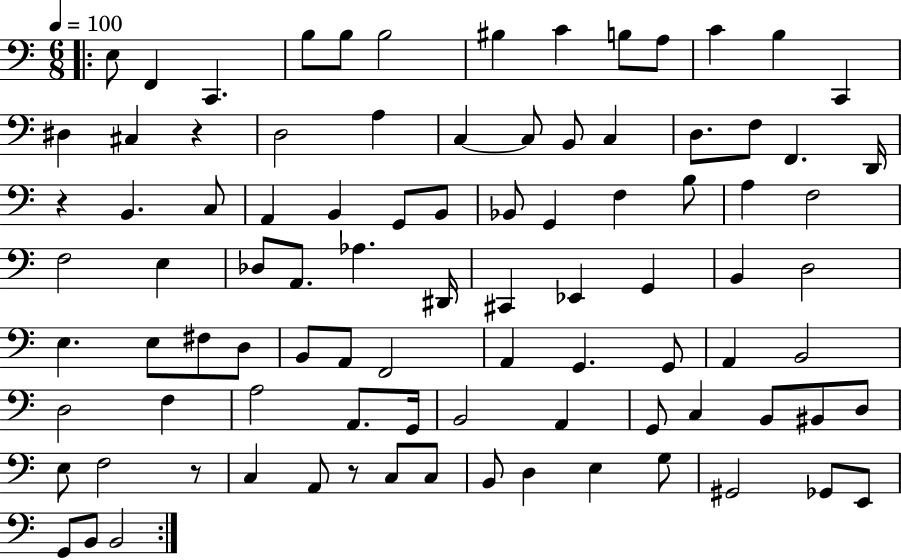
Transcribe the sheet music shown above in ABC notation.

X:1
T:
M:6/8
L:1/8
Q:1/4=100
K:C clef=bass
|: E, F,,2 C,,3 | B, B, B,4 | ^B,2 C2 =B, A, | C2 B,2 C,,2 |
^D,2 ^C,2 z2 | D,4 A,2 | C,2- C, B,, C,2 | D,3/2 F, F,,3 D,,/2 |
z2 B,,3 C, | A,,2 B,,2 G,, B,, | _B,, G,,2 F,2 =B, | A,2 F,4 |
F,4 E,2 | _D, A,,3/2 _A,3 ^D,,/2 | ^C,,2 _E,,2 G,,2 | B,,2 D,4 |
E,3 E, ^F, D, | B,, A,, F,,4 | A,,2 G,,3 G,, | A,,2 B,,4 |
D,4 F,2 | A,4 A,,3/2 G,,/2 | B,,4 A,,2 | G,, C,2 B,, ^B,, D, |
E, F,4 z | C,2 A,, z C, C, | B,, D,2 E,2 G, | ^G,,4 _G,, E,, |
G,, B,, B,,4 :|